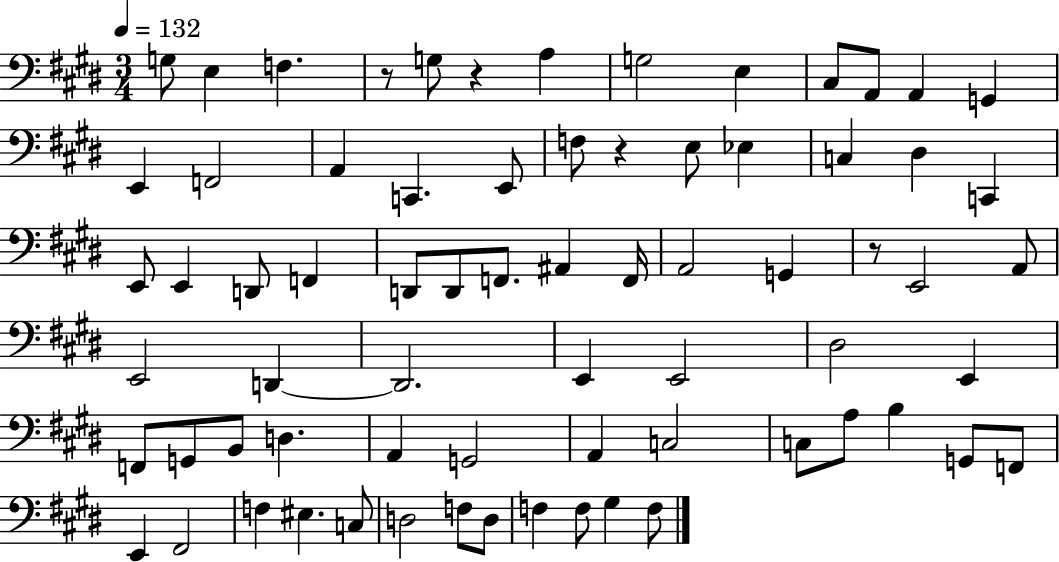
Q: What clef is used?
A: bass